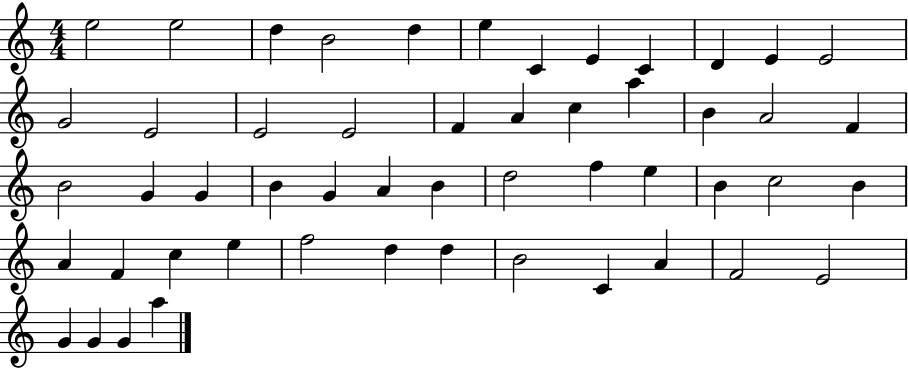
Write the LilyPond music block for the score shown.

{
  \clef treble
  \numericTimeSignature
  \time 4/4
  \key c \major
  e''2 e''2 | d''4 b'2 d''4 | e''4 c'4 e'4 c'4 | d'4 e'4 e'2 | \break g'2 e'2 | e'2 e'2 | f'4 a'4 c''4 a''4 | b'4 a'2 f'4 | \break b'2 g'4 g'4 | b'4 g'4 a'4 b'4 | d''2 f''4 e''4 | b'4 c''2 b'4 | \break a'4 f'4 c''4 e''4 | f''2 d''4 d''4 | b'2 c'4 a'4 | f'2 e'2 | \break g'4 g'4 g'4 a''4 | \bar "|."
}